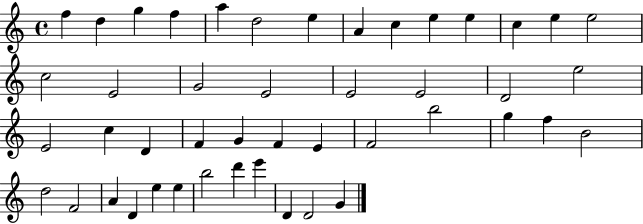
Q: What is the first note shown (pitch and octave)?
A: F5